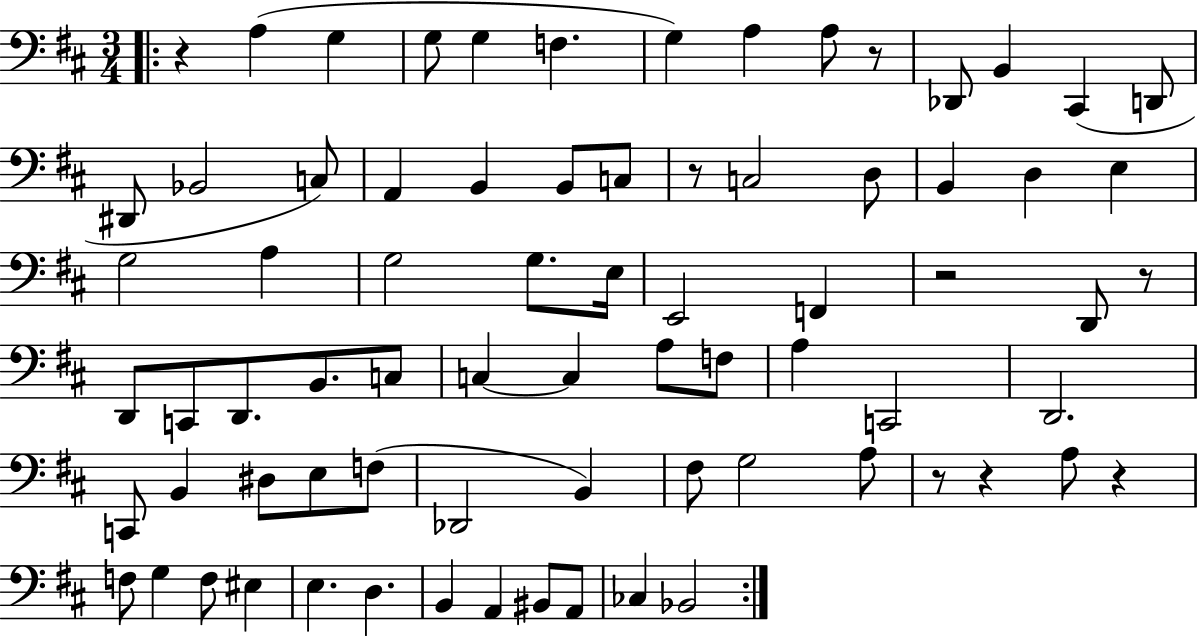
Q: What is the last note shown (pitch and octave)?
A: Bb2